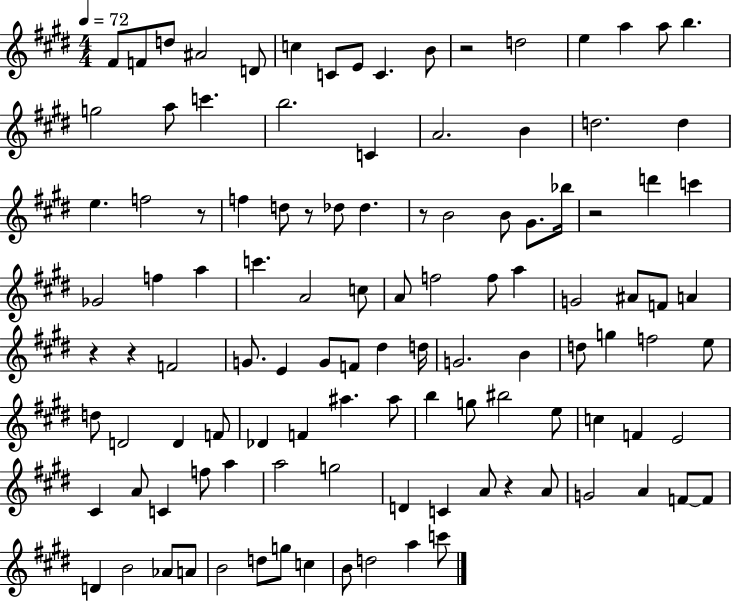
X:1
T:
M:4/4
L:1/8
Q:1/4=72
K:E
F =F =d ^A4 =D | =c2 =C E =C3 B | z4 =d4 | e2 a2 a b3 |
=g4 a =c'3 | b6 =C2 | A6 B2 | =d6 =d2 |
e3 =f4 z | =f2 =d z _d _d3 | z B4 B G3/2 _b/2 | z4 =d'2 =c'2 |
_G4 =f2 a2 | =c'3 A4 =c | A =f4 =f a2 | =G4 ^A =F =A2 |
z2 z2 =F4 | =G3/2 E2 =G =F d2 =d/2 | =G6 B2 | =d =g2 =f4 e |
=d =D4 =D2 =F | _D2 =F2 ^a3 ^a | b2 =g ^b4 e | =c2 =F2 E4 |
C2 A =C2 =f a2 | a4 =g4 | =D2 =C2 A z2 A | =G4 A2 =F- =F |
=D2 B4 _A =A | B4 =d =g =c2 | B =d4 a2 =c' |]